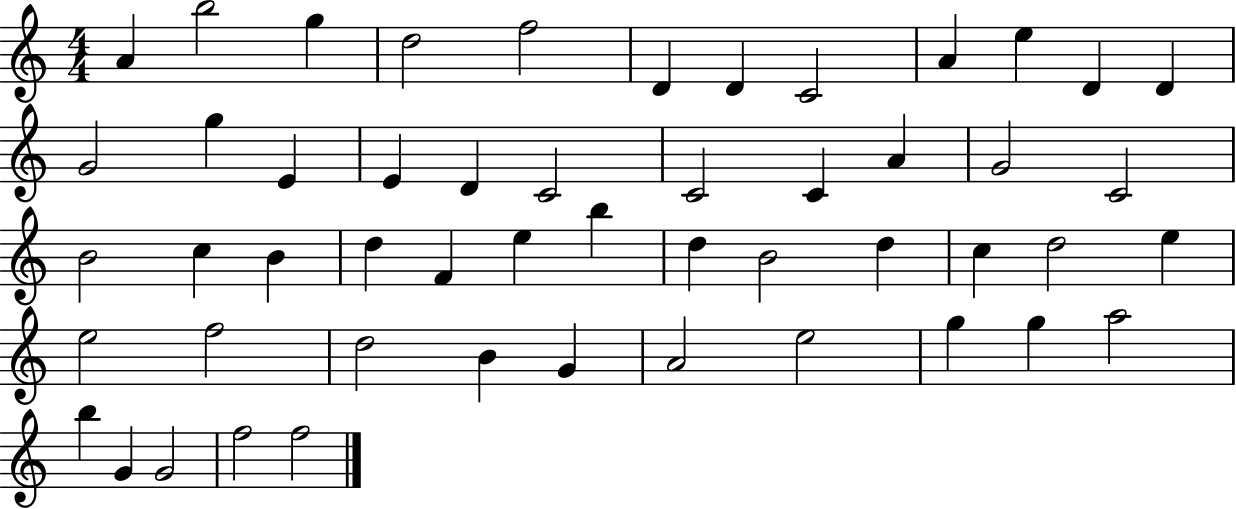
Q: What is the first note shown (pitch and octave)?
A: A4